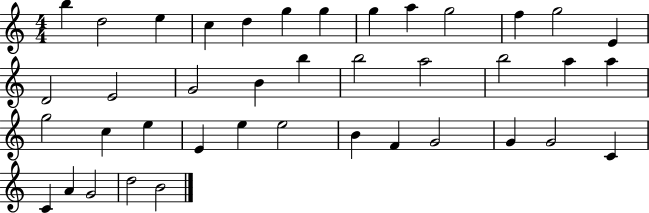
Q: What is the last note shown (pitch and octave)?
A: B4